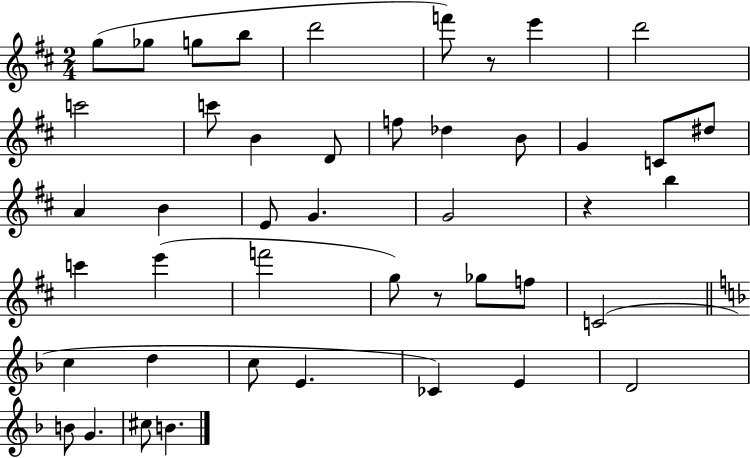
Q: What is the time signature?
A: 2/4